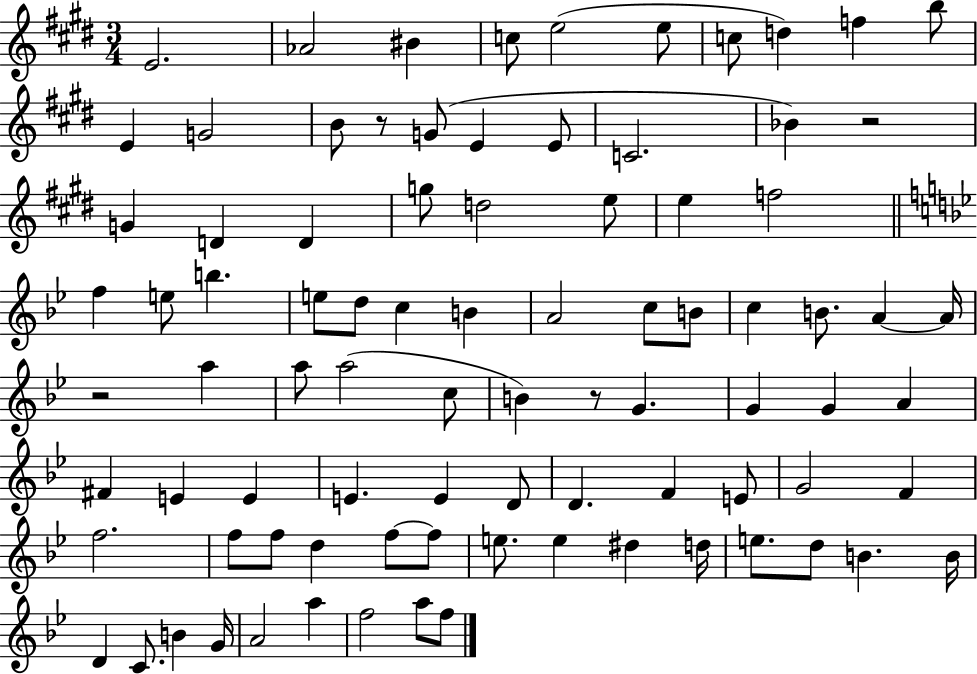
X:1
T:
M:3/4
L:1/8
K:E
E6 | _A4 ^B2 | =c (e4 e | =c =d2) =f2 b |
E2 =G4 | B z (=G E2 E | =C6 | _B2) z4 |
=G2 =D2 =D2 | =g =d4 e | e2 =f4 ||
K:Bb
f2 =e =b3 | =e d c2 =B2 | A4 c =B | c2 =B3/2 A2- A/2 |
z4 a2 | a (a4 c | =B2) z G3 | G2 G2 A2 |
^F2 =E2 =E2 | =E3 =E2 D | D3 F2 =E | G4 F2 |
f6 | f f d2 f- f | =e3/2 =e2 ^d2 =d/2 | =e3/2 d =B3 =B/2 |
D2 C3/2 =B2 G/2 | A4 a2 | f4 a f |]